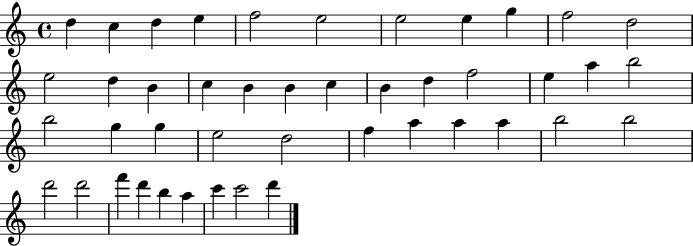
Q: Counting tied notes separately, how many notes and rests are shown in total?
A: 44